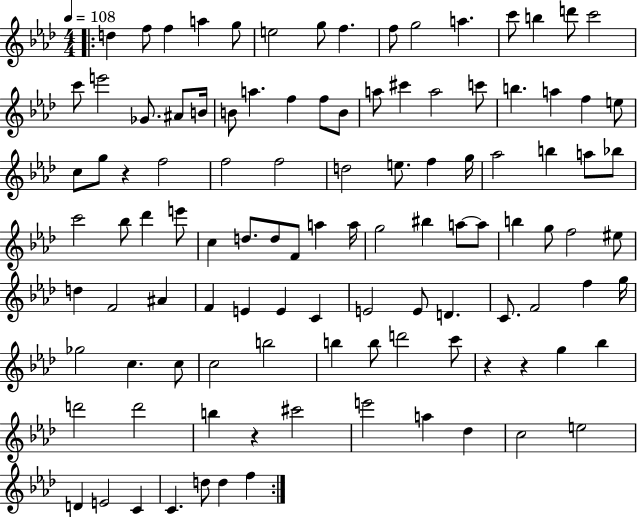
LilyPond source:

{
  \clef treble
  \numericTimeSignature
  \time 4/4
  \key aes \major
  \tempo 4 = 108
  \repeat volta 2 { \bar ".|:" d''4 f''8 f''4 a''4 g''8 | e''2 g''8 f''4. | f''8 g''2 a''4. | c'''8 b''4 d'''8 c'''2 | \break c'''8 e'''2 ges'8. ais'8 b'16 | b'8 a''4. f''4 f''8 b'8 | a''8 cis'''4 a''2 c'''8 | b''4. a''4 f''4 e''8 | \break c''8 g''8 r4 f''2 | f''2 f''2 | d''2 e''8. f''4 g''16 | aes''2 b''4 a''8 bes''8 | \break c'''2 bes''8 des'''4 e'''8 | c''4 d''8. d''8 f'8 a''4 a''16 | g''2 bis''4 a''8~ a''8 | b''4 g''8 f''2 eis''8 | \break d''4 f'2 ais'4 | f'4 e'4 e'4 c'4 | e'2 e'8 d'4. | c'8. f'2 f''4 g''16 | \break ges''2 c''4. c''8 | c''2 b''2 | b''4 b''8 d'''2 c'''8 | r4 r4 g''4 bes''4 | \break d'''2 d'''2 | b''4 r4 cis'''2 | e'''2 a''4 des''4 | c''2 e''2 | \break d'4 e'2 c'4 | c'4. d''8 d''4 f''4 | }
}